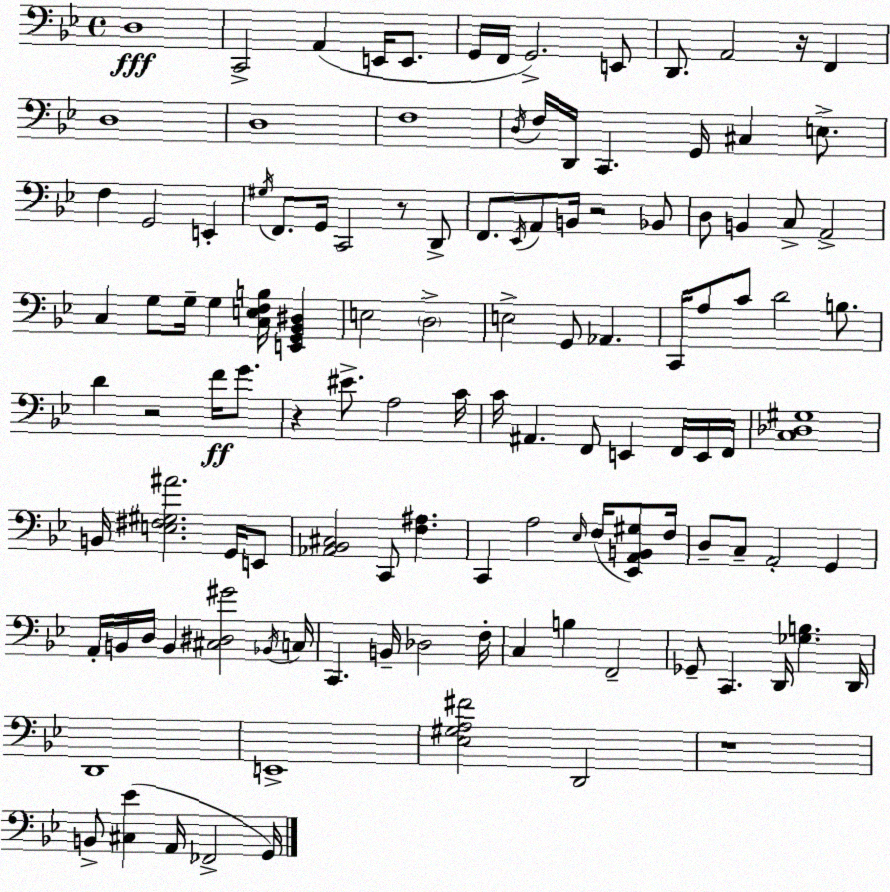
X:1
T:
M:C
L:1/8
K:Gm clef=bass
!fff!D,8 | !accent!C,,4 (A,,2 =E,,/2 =E,,3/2 | G,,/2 F,,/2 !accent!G,,6) =E,, | D,,3/2 A,,4 z/2 F,,2 |
D,8 | D,8 | F,8 | {/D,/2} F,/2 D,,/2 C,,3 G,,/2 ^C,2 !accent!=E,3/2 |
F,2 G,,4 .=E,,2 | {/^G,/2} F,,3/2 =G,,/2 C,,4 z !accent!D,, | F,,3/2 {/E,,/2} A,, =B,,/2 z4 _B,, | D, =B,,2 !accent!C, !accent!A,,4 |
C,2 G, !tenuto!G,/2 G,2 [C,=E,F,=B,]/2 [=E,,G,,_B,,^D,]2 | =E,4 !accent!D,4 | !accent!=E,4 G,, _A,,3 | C,,/2 A, C D4 =B,3/2 |
D2 z4 !ff!F/2 G3/2 | z2 !accent!^E3/2 A,4 C/2 | C/2 ^A,,3 F,, =E,,2 F,,/2 =E,,/2 F,,/2 | [C,_D,^G,]8 |
=B,,/2 [=E,^F,^G,^A]6 =G,,/2 =E,, | [_A,,B,,^C,]4 =C,, [F,^A,]3 | C,,2 A,4 {E,/2} (F,/2 [E,,A,,=B,,^G,]) F,/2 | !tenuto!D, !tenuto!C, .A,,4 G,,2 |
.A,,/2 =B,,/2 D,/2 =B,,2 [^C,^D,^G]4 {/_B,,/2} =C,/2 | C,,3 !tenuto!=B,,/2 _D,4 .F,/2 | C,2 =B,2 !tenuto!F,,4 | !tenuto!_G,, C,,3 D,,/2 [_G,=B,]3 D,,/2 |
D,,8 | !accent!=E,,8 | [E,^G,A,^F]4 D,,4 | z8 |
!accent!=B,, ([^C,E]2 A,,/2 !accent!_F,,4 G,,/2) |]